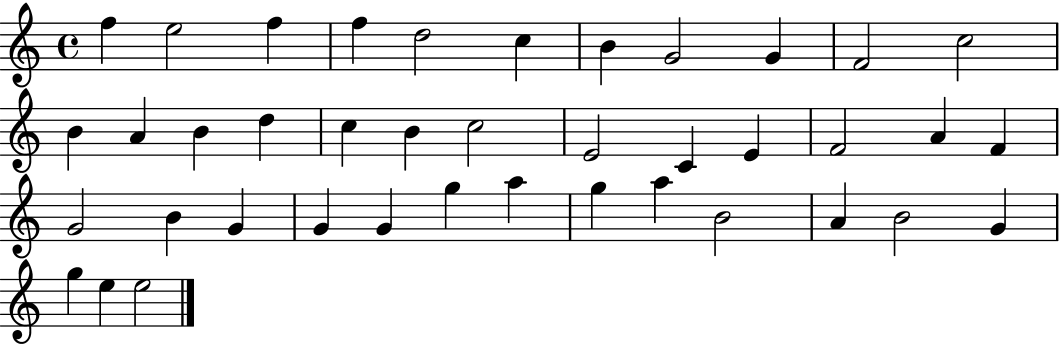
{
  \clef treble
  \time 4/4
  \defaultTimeSignature
  \key c \major
  f''4 e''2 f''4 | f''4 d''2 c''4 | b'4 g'2 g'4 | f'2 c''2 | \break b'4 a'4 b'4 d''4 | c''4 b'4 c''2 | e'2 c'4 e'4 | f'2 a'4 f'4 | \break g'2 b'4 g'4 | g'4 g'4 g''4 a''4 | g''4 a''4 b'2 | a'4 b'2 g'4 | \break g''4 e''4 e''2 | \bar "|."
}